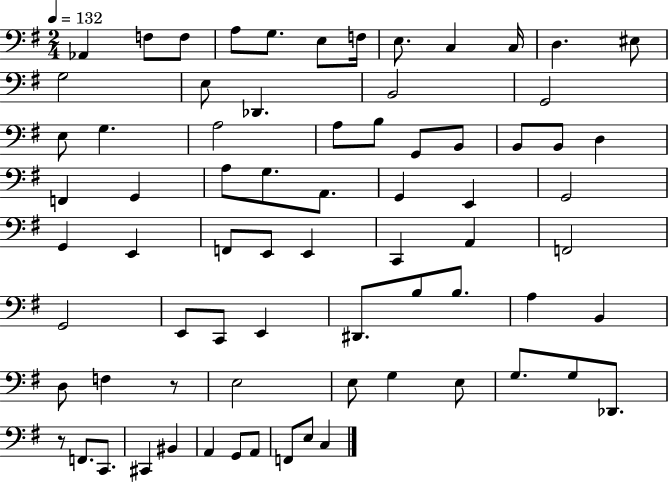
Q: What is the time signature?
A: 2/4